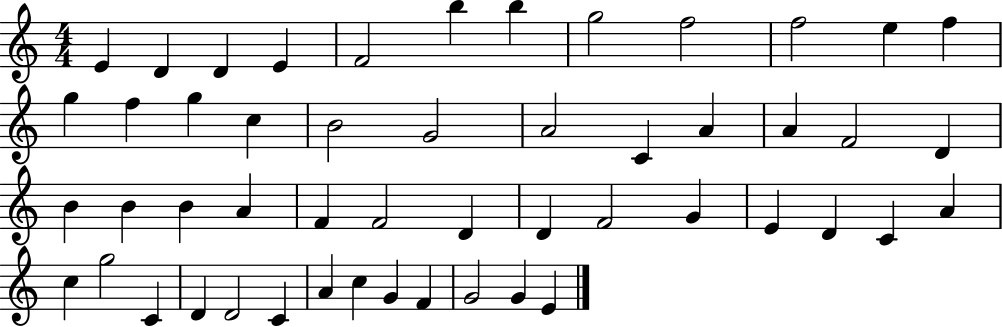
X:1
T:
M:4/4
L:1/8
K:C
E2 D2 D2 E2 | F4 b2 b2 | g4 f4 | f4 e2 f2 |
g2 f2 g2 c2 | B4 G4 | A4 C2 A2 | A2 F4 D2 |
B2 B2 B2 A2 | F2 F4 D2 | D2 F4 G2 | E2 D2 C2 A2 |
c2 g4 C2 | D2 D4 C2 | A2 c2 G2 F2 | G4 G2 E2 |]